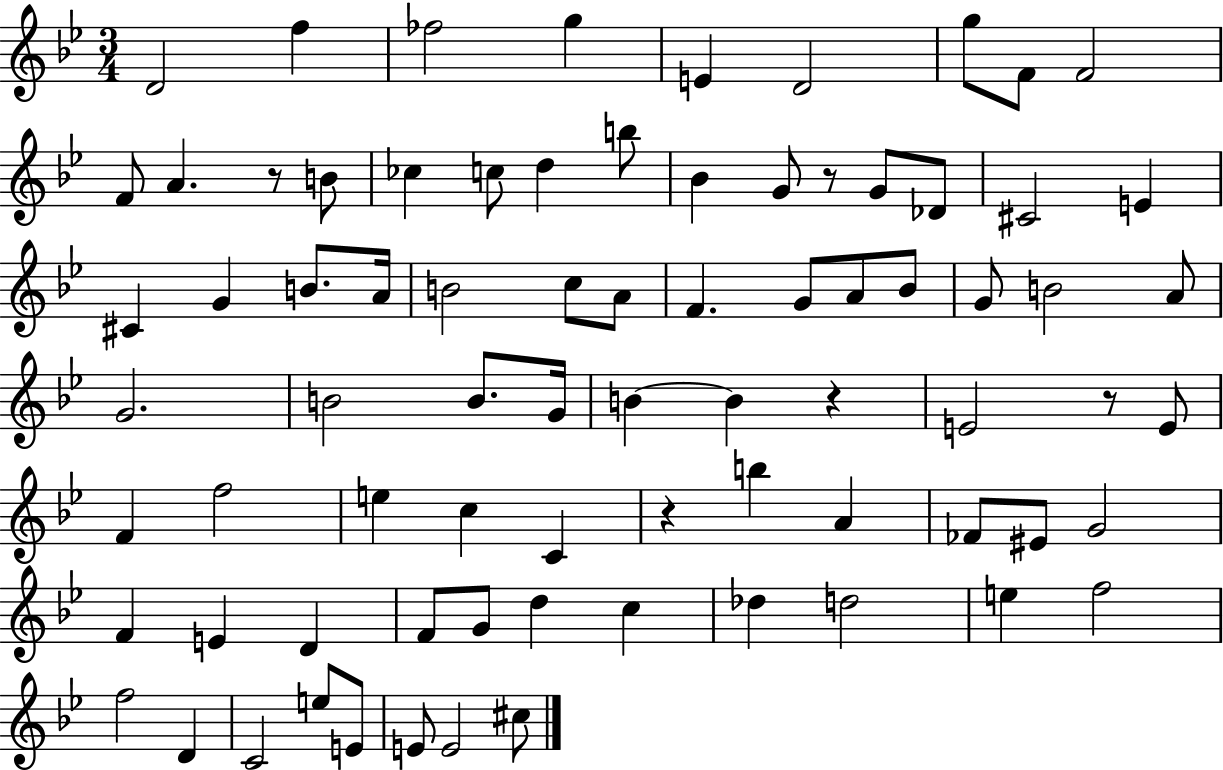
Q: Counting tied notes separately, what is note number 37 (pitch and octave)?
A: G4